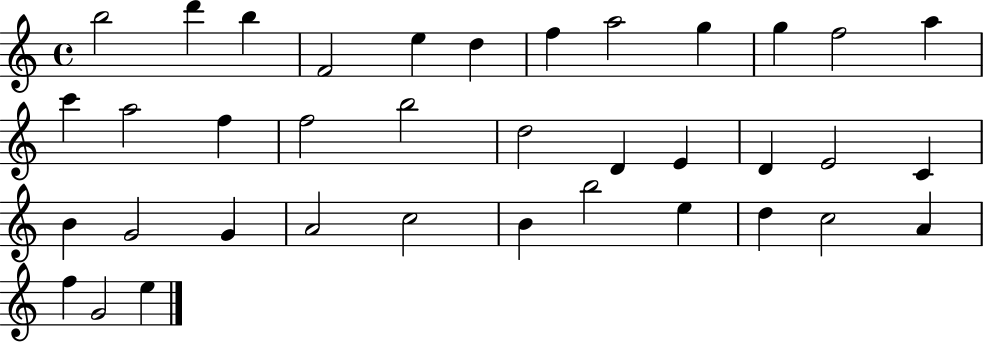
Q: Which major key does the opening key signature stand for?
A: C major